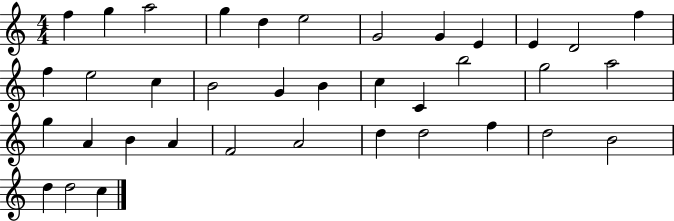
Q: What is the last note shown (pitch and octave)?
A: C5